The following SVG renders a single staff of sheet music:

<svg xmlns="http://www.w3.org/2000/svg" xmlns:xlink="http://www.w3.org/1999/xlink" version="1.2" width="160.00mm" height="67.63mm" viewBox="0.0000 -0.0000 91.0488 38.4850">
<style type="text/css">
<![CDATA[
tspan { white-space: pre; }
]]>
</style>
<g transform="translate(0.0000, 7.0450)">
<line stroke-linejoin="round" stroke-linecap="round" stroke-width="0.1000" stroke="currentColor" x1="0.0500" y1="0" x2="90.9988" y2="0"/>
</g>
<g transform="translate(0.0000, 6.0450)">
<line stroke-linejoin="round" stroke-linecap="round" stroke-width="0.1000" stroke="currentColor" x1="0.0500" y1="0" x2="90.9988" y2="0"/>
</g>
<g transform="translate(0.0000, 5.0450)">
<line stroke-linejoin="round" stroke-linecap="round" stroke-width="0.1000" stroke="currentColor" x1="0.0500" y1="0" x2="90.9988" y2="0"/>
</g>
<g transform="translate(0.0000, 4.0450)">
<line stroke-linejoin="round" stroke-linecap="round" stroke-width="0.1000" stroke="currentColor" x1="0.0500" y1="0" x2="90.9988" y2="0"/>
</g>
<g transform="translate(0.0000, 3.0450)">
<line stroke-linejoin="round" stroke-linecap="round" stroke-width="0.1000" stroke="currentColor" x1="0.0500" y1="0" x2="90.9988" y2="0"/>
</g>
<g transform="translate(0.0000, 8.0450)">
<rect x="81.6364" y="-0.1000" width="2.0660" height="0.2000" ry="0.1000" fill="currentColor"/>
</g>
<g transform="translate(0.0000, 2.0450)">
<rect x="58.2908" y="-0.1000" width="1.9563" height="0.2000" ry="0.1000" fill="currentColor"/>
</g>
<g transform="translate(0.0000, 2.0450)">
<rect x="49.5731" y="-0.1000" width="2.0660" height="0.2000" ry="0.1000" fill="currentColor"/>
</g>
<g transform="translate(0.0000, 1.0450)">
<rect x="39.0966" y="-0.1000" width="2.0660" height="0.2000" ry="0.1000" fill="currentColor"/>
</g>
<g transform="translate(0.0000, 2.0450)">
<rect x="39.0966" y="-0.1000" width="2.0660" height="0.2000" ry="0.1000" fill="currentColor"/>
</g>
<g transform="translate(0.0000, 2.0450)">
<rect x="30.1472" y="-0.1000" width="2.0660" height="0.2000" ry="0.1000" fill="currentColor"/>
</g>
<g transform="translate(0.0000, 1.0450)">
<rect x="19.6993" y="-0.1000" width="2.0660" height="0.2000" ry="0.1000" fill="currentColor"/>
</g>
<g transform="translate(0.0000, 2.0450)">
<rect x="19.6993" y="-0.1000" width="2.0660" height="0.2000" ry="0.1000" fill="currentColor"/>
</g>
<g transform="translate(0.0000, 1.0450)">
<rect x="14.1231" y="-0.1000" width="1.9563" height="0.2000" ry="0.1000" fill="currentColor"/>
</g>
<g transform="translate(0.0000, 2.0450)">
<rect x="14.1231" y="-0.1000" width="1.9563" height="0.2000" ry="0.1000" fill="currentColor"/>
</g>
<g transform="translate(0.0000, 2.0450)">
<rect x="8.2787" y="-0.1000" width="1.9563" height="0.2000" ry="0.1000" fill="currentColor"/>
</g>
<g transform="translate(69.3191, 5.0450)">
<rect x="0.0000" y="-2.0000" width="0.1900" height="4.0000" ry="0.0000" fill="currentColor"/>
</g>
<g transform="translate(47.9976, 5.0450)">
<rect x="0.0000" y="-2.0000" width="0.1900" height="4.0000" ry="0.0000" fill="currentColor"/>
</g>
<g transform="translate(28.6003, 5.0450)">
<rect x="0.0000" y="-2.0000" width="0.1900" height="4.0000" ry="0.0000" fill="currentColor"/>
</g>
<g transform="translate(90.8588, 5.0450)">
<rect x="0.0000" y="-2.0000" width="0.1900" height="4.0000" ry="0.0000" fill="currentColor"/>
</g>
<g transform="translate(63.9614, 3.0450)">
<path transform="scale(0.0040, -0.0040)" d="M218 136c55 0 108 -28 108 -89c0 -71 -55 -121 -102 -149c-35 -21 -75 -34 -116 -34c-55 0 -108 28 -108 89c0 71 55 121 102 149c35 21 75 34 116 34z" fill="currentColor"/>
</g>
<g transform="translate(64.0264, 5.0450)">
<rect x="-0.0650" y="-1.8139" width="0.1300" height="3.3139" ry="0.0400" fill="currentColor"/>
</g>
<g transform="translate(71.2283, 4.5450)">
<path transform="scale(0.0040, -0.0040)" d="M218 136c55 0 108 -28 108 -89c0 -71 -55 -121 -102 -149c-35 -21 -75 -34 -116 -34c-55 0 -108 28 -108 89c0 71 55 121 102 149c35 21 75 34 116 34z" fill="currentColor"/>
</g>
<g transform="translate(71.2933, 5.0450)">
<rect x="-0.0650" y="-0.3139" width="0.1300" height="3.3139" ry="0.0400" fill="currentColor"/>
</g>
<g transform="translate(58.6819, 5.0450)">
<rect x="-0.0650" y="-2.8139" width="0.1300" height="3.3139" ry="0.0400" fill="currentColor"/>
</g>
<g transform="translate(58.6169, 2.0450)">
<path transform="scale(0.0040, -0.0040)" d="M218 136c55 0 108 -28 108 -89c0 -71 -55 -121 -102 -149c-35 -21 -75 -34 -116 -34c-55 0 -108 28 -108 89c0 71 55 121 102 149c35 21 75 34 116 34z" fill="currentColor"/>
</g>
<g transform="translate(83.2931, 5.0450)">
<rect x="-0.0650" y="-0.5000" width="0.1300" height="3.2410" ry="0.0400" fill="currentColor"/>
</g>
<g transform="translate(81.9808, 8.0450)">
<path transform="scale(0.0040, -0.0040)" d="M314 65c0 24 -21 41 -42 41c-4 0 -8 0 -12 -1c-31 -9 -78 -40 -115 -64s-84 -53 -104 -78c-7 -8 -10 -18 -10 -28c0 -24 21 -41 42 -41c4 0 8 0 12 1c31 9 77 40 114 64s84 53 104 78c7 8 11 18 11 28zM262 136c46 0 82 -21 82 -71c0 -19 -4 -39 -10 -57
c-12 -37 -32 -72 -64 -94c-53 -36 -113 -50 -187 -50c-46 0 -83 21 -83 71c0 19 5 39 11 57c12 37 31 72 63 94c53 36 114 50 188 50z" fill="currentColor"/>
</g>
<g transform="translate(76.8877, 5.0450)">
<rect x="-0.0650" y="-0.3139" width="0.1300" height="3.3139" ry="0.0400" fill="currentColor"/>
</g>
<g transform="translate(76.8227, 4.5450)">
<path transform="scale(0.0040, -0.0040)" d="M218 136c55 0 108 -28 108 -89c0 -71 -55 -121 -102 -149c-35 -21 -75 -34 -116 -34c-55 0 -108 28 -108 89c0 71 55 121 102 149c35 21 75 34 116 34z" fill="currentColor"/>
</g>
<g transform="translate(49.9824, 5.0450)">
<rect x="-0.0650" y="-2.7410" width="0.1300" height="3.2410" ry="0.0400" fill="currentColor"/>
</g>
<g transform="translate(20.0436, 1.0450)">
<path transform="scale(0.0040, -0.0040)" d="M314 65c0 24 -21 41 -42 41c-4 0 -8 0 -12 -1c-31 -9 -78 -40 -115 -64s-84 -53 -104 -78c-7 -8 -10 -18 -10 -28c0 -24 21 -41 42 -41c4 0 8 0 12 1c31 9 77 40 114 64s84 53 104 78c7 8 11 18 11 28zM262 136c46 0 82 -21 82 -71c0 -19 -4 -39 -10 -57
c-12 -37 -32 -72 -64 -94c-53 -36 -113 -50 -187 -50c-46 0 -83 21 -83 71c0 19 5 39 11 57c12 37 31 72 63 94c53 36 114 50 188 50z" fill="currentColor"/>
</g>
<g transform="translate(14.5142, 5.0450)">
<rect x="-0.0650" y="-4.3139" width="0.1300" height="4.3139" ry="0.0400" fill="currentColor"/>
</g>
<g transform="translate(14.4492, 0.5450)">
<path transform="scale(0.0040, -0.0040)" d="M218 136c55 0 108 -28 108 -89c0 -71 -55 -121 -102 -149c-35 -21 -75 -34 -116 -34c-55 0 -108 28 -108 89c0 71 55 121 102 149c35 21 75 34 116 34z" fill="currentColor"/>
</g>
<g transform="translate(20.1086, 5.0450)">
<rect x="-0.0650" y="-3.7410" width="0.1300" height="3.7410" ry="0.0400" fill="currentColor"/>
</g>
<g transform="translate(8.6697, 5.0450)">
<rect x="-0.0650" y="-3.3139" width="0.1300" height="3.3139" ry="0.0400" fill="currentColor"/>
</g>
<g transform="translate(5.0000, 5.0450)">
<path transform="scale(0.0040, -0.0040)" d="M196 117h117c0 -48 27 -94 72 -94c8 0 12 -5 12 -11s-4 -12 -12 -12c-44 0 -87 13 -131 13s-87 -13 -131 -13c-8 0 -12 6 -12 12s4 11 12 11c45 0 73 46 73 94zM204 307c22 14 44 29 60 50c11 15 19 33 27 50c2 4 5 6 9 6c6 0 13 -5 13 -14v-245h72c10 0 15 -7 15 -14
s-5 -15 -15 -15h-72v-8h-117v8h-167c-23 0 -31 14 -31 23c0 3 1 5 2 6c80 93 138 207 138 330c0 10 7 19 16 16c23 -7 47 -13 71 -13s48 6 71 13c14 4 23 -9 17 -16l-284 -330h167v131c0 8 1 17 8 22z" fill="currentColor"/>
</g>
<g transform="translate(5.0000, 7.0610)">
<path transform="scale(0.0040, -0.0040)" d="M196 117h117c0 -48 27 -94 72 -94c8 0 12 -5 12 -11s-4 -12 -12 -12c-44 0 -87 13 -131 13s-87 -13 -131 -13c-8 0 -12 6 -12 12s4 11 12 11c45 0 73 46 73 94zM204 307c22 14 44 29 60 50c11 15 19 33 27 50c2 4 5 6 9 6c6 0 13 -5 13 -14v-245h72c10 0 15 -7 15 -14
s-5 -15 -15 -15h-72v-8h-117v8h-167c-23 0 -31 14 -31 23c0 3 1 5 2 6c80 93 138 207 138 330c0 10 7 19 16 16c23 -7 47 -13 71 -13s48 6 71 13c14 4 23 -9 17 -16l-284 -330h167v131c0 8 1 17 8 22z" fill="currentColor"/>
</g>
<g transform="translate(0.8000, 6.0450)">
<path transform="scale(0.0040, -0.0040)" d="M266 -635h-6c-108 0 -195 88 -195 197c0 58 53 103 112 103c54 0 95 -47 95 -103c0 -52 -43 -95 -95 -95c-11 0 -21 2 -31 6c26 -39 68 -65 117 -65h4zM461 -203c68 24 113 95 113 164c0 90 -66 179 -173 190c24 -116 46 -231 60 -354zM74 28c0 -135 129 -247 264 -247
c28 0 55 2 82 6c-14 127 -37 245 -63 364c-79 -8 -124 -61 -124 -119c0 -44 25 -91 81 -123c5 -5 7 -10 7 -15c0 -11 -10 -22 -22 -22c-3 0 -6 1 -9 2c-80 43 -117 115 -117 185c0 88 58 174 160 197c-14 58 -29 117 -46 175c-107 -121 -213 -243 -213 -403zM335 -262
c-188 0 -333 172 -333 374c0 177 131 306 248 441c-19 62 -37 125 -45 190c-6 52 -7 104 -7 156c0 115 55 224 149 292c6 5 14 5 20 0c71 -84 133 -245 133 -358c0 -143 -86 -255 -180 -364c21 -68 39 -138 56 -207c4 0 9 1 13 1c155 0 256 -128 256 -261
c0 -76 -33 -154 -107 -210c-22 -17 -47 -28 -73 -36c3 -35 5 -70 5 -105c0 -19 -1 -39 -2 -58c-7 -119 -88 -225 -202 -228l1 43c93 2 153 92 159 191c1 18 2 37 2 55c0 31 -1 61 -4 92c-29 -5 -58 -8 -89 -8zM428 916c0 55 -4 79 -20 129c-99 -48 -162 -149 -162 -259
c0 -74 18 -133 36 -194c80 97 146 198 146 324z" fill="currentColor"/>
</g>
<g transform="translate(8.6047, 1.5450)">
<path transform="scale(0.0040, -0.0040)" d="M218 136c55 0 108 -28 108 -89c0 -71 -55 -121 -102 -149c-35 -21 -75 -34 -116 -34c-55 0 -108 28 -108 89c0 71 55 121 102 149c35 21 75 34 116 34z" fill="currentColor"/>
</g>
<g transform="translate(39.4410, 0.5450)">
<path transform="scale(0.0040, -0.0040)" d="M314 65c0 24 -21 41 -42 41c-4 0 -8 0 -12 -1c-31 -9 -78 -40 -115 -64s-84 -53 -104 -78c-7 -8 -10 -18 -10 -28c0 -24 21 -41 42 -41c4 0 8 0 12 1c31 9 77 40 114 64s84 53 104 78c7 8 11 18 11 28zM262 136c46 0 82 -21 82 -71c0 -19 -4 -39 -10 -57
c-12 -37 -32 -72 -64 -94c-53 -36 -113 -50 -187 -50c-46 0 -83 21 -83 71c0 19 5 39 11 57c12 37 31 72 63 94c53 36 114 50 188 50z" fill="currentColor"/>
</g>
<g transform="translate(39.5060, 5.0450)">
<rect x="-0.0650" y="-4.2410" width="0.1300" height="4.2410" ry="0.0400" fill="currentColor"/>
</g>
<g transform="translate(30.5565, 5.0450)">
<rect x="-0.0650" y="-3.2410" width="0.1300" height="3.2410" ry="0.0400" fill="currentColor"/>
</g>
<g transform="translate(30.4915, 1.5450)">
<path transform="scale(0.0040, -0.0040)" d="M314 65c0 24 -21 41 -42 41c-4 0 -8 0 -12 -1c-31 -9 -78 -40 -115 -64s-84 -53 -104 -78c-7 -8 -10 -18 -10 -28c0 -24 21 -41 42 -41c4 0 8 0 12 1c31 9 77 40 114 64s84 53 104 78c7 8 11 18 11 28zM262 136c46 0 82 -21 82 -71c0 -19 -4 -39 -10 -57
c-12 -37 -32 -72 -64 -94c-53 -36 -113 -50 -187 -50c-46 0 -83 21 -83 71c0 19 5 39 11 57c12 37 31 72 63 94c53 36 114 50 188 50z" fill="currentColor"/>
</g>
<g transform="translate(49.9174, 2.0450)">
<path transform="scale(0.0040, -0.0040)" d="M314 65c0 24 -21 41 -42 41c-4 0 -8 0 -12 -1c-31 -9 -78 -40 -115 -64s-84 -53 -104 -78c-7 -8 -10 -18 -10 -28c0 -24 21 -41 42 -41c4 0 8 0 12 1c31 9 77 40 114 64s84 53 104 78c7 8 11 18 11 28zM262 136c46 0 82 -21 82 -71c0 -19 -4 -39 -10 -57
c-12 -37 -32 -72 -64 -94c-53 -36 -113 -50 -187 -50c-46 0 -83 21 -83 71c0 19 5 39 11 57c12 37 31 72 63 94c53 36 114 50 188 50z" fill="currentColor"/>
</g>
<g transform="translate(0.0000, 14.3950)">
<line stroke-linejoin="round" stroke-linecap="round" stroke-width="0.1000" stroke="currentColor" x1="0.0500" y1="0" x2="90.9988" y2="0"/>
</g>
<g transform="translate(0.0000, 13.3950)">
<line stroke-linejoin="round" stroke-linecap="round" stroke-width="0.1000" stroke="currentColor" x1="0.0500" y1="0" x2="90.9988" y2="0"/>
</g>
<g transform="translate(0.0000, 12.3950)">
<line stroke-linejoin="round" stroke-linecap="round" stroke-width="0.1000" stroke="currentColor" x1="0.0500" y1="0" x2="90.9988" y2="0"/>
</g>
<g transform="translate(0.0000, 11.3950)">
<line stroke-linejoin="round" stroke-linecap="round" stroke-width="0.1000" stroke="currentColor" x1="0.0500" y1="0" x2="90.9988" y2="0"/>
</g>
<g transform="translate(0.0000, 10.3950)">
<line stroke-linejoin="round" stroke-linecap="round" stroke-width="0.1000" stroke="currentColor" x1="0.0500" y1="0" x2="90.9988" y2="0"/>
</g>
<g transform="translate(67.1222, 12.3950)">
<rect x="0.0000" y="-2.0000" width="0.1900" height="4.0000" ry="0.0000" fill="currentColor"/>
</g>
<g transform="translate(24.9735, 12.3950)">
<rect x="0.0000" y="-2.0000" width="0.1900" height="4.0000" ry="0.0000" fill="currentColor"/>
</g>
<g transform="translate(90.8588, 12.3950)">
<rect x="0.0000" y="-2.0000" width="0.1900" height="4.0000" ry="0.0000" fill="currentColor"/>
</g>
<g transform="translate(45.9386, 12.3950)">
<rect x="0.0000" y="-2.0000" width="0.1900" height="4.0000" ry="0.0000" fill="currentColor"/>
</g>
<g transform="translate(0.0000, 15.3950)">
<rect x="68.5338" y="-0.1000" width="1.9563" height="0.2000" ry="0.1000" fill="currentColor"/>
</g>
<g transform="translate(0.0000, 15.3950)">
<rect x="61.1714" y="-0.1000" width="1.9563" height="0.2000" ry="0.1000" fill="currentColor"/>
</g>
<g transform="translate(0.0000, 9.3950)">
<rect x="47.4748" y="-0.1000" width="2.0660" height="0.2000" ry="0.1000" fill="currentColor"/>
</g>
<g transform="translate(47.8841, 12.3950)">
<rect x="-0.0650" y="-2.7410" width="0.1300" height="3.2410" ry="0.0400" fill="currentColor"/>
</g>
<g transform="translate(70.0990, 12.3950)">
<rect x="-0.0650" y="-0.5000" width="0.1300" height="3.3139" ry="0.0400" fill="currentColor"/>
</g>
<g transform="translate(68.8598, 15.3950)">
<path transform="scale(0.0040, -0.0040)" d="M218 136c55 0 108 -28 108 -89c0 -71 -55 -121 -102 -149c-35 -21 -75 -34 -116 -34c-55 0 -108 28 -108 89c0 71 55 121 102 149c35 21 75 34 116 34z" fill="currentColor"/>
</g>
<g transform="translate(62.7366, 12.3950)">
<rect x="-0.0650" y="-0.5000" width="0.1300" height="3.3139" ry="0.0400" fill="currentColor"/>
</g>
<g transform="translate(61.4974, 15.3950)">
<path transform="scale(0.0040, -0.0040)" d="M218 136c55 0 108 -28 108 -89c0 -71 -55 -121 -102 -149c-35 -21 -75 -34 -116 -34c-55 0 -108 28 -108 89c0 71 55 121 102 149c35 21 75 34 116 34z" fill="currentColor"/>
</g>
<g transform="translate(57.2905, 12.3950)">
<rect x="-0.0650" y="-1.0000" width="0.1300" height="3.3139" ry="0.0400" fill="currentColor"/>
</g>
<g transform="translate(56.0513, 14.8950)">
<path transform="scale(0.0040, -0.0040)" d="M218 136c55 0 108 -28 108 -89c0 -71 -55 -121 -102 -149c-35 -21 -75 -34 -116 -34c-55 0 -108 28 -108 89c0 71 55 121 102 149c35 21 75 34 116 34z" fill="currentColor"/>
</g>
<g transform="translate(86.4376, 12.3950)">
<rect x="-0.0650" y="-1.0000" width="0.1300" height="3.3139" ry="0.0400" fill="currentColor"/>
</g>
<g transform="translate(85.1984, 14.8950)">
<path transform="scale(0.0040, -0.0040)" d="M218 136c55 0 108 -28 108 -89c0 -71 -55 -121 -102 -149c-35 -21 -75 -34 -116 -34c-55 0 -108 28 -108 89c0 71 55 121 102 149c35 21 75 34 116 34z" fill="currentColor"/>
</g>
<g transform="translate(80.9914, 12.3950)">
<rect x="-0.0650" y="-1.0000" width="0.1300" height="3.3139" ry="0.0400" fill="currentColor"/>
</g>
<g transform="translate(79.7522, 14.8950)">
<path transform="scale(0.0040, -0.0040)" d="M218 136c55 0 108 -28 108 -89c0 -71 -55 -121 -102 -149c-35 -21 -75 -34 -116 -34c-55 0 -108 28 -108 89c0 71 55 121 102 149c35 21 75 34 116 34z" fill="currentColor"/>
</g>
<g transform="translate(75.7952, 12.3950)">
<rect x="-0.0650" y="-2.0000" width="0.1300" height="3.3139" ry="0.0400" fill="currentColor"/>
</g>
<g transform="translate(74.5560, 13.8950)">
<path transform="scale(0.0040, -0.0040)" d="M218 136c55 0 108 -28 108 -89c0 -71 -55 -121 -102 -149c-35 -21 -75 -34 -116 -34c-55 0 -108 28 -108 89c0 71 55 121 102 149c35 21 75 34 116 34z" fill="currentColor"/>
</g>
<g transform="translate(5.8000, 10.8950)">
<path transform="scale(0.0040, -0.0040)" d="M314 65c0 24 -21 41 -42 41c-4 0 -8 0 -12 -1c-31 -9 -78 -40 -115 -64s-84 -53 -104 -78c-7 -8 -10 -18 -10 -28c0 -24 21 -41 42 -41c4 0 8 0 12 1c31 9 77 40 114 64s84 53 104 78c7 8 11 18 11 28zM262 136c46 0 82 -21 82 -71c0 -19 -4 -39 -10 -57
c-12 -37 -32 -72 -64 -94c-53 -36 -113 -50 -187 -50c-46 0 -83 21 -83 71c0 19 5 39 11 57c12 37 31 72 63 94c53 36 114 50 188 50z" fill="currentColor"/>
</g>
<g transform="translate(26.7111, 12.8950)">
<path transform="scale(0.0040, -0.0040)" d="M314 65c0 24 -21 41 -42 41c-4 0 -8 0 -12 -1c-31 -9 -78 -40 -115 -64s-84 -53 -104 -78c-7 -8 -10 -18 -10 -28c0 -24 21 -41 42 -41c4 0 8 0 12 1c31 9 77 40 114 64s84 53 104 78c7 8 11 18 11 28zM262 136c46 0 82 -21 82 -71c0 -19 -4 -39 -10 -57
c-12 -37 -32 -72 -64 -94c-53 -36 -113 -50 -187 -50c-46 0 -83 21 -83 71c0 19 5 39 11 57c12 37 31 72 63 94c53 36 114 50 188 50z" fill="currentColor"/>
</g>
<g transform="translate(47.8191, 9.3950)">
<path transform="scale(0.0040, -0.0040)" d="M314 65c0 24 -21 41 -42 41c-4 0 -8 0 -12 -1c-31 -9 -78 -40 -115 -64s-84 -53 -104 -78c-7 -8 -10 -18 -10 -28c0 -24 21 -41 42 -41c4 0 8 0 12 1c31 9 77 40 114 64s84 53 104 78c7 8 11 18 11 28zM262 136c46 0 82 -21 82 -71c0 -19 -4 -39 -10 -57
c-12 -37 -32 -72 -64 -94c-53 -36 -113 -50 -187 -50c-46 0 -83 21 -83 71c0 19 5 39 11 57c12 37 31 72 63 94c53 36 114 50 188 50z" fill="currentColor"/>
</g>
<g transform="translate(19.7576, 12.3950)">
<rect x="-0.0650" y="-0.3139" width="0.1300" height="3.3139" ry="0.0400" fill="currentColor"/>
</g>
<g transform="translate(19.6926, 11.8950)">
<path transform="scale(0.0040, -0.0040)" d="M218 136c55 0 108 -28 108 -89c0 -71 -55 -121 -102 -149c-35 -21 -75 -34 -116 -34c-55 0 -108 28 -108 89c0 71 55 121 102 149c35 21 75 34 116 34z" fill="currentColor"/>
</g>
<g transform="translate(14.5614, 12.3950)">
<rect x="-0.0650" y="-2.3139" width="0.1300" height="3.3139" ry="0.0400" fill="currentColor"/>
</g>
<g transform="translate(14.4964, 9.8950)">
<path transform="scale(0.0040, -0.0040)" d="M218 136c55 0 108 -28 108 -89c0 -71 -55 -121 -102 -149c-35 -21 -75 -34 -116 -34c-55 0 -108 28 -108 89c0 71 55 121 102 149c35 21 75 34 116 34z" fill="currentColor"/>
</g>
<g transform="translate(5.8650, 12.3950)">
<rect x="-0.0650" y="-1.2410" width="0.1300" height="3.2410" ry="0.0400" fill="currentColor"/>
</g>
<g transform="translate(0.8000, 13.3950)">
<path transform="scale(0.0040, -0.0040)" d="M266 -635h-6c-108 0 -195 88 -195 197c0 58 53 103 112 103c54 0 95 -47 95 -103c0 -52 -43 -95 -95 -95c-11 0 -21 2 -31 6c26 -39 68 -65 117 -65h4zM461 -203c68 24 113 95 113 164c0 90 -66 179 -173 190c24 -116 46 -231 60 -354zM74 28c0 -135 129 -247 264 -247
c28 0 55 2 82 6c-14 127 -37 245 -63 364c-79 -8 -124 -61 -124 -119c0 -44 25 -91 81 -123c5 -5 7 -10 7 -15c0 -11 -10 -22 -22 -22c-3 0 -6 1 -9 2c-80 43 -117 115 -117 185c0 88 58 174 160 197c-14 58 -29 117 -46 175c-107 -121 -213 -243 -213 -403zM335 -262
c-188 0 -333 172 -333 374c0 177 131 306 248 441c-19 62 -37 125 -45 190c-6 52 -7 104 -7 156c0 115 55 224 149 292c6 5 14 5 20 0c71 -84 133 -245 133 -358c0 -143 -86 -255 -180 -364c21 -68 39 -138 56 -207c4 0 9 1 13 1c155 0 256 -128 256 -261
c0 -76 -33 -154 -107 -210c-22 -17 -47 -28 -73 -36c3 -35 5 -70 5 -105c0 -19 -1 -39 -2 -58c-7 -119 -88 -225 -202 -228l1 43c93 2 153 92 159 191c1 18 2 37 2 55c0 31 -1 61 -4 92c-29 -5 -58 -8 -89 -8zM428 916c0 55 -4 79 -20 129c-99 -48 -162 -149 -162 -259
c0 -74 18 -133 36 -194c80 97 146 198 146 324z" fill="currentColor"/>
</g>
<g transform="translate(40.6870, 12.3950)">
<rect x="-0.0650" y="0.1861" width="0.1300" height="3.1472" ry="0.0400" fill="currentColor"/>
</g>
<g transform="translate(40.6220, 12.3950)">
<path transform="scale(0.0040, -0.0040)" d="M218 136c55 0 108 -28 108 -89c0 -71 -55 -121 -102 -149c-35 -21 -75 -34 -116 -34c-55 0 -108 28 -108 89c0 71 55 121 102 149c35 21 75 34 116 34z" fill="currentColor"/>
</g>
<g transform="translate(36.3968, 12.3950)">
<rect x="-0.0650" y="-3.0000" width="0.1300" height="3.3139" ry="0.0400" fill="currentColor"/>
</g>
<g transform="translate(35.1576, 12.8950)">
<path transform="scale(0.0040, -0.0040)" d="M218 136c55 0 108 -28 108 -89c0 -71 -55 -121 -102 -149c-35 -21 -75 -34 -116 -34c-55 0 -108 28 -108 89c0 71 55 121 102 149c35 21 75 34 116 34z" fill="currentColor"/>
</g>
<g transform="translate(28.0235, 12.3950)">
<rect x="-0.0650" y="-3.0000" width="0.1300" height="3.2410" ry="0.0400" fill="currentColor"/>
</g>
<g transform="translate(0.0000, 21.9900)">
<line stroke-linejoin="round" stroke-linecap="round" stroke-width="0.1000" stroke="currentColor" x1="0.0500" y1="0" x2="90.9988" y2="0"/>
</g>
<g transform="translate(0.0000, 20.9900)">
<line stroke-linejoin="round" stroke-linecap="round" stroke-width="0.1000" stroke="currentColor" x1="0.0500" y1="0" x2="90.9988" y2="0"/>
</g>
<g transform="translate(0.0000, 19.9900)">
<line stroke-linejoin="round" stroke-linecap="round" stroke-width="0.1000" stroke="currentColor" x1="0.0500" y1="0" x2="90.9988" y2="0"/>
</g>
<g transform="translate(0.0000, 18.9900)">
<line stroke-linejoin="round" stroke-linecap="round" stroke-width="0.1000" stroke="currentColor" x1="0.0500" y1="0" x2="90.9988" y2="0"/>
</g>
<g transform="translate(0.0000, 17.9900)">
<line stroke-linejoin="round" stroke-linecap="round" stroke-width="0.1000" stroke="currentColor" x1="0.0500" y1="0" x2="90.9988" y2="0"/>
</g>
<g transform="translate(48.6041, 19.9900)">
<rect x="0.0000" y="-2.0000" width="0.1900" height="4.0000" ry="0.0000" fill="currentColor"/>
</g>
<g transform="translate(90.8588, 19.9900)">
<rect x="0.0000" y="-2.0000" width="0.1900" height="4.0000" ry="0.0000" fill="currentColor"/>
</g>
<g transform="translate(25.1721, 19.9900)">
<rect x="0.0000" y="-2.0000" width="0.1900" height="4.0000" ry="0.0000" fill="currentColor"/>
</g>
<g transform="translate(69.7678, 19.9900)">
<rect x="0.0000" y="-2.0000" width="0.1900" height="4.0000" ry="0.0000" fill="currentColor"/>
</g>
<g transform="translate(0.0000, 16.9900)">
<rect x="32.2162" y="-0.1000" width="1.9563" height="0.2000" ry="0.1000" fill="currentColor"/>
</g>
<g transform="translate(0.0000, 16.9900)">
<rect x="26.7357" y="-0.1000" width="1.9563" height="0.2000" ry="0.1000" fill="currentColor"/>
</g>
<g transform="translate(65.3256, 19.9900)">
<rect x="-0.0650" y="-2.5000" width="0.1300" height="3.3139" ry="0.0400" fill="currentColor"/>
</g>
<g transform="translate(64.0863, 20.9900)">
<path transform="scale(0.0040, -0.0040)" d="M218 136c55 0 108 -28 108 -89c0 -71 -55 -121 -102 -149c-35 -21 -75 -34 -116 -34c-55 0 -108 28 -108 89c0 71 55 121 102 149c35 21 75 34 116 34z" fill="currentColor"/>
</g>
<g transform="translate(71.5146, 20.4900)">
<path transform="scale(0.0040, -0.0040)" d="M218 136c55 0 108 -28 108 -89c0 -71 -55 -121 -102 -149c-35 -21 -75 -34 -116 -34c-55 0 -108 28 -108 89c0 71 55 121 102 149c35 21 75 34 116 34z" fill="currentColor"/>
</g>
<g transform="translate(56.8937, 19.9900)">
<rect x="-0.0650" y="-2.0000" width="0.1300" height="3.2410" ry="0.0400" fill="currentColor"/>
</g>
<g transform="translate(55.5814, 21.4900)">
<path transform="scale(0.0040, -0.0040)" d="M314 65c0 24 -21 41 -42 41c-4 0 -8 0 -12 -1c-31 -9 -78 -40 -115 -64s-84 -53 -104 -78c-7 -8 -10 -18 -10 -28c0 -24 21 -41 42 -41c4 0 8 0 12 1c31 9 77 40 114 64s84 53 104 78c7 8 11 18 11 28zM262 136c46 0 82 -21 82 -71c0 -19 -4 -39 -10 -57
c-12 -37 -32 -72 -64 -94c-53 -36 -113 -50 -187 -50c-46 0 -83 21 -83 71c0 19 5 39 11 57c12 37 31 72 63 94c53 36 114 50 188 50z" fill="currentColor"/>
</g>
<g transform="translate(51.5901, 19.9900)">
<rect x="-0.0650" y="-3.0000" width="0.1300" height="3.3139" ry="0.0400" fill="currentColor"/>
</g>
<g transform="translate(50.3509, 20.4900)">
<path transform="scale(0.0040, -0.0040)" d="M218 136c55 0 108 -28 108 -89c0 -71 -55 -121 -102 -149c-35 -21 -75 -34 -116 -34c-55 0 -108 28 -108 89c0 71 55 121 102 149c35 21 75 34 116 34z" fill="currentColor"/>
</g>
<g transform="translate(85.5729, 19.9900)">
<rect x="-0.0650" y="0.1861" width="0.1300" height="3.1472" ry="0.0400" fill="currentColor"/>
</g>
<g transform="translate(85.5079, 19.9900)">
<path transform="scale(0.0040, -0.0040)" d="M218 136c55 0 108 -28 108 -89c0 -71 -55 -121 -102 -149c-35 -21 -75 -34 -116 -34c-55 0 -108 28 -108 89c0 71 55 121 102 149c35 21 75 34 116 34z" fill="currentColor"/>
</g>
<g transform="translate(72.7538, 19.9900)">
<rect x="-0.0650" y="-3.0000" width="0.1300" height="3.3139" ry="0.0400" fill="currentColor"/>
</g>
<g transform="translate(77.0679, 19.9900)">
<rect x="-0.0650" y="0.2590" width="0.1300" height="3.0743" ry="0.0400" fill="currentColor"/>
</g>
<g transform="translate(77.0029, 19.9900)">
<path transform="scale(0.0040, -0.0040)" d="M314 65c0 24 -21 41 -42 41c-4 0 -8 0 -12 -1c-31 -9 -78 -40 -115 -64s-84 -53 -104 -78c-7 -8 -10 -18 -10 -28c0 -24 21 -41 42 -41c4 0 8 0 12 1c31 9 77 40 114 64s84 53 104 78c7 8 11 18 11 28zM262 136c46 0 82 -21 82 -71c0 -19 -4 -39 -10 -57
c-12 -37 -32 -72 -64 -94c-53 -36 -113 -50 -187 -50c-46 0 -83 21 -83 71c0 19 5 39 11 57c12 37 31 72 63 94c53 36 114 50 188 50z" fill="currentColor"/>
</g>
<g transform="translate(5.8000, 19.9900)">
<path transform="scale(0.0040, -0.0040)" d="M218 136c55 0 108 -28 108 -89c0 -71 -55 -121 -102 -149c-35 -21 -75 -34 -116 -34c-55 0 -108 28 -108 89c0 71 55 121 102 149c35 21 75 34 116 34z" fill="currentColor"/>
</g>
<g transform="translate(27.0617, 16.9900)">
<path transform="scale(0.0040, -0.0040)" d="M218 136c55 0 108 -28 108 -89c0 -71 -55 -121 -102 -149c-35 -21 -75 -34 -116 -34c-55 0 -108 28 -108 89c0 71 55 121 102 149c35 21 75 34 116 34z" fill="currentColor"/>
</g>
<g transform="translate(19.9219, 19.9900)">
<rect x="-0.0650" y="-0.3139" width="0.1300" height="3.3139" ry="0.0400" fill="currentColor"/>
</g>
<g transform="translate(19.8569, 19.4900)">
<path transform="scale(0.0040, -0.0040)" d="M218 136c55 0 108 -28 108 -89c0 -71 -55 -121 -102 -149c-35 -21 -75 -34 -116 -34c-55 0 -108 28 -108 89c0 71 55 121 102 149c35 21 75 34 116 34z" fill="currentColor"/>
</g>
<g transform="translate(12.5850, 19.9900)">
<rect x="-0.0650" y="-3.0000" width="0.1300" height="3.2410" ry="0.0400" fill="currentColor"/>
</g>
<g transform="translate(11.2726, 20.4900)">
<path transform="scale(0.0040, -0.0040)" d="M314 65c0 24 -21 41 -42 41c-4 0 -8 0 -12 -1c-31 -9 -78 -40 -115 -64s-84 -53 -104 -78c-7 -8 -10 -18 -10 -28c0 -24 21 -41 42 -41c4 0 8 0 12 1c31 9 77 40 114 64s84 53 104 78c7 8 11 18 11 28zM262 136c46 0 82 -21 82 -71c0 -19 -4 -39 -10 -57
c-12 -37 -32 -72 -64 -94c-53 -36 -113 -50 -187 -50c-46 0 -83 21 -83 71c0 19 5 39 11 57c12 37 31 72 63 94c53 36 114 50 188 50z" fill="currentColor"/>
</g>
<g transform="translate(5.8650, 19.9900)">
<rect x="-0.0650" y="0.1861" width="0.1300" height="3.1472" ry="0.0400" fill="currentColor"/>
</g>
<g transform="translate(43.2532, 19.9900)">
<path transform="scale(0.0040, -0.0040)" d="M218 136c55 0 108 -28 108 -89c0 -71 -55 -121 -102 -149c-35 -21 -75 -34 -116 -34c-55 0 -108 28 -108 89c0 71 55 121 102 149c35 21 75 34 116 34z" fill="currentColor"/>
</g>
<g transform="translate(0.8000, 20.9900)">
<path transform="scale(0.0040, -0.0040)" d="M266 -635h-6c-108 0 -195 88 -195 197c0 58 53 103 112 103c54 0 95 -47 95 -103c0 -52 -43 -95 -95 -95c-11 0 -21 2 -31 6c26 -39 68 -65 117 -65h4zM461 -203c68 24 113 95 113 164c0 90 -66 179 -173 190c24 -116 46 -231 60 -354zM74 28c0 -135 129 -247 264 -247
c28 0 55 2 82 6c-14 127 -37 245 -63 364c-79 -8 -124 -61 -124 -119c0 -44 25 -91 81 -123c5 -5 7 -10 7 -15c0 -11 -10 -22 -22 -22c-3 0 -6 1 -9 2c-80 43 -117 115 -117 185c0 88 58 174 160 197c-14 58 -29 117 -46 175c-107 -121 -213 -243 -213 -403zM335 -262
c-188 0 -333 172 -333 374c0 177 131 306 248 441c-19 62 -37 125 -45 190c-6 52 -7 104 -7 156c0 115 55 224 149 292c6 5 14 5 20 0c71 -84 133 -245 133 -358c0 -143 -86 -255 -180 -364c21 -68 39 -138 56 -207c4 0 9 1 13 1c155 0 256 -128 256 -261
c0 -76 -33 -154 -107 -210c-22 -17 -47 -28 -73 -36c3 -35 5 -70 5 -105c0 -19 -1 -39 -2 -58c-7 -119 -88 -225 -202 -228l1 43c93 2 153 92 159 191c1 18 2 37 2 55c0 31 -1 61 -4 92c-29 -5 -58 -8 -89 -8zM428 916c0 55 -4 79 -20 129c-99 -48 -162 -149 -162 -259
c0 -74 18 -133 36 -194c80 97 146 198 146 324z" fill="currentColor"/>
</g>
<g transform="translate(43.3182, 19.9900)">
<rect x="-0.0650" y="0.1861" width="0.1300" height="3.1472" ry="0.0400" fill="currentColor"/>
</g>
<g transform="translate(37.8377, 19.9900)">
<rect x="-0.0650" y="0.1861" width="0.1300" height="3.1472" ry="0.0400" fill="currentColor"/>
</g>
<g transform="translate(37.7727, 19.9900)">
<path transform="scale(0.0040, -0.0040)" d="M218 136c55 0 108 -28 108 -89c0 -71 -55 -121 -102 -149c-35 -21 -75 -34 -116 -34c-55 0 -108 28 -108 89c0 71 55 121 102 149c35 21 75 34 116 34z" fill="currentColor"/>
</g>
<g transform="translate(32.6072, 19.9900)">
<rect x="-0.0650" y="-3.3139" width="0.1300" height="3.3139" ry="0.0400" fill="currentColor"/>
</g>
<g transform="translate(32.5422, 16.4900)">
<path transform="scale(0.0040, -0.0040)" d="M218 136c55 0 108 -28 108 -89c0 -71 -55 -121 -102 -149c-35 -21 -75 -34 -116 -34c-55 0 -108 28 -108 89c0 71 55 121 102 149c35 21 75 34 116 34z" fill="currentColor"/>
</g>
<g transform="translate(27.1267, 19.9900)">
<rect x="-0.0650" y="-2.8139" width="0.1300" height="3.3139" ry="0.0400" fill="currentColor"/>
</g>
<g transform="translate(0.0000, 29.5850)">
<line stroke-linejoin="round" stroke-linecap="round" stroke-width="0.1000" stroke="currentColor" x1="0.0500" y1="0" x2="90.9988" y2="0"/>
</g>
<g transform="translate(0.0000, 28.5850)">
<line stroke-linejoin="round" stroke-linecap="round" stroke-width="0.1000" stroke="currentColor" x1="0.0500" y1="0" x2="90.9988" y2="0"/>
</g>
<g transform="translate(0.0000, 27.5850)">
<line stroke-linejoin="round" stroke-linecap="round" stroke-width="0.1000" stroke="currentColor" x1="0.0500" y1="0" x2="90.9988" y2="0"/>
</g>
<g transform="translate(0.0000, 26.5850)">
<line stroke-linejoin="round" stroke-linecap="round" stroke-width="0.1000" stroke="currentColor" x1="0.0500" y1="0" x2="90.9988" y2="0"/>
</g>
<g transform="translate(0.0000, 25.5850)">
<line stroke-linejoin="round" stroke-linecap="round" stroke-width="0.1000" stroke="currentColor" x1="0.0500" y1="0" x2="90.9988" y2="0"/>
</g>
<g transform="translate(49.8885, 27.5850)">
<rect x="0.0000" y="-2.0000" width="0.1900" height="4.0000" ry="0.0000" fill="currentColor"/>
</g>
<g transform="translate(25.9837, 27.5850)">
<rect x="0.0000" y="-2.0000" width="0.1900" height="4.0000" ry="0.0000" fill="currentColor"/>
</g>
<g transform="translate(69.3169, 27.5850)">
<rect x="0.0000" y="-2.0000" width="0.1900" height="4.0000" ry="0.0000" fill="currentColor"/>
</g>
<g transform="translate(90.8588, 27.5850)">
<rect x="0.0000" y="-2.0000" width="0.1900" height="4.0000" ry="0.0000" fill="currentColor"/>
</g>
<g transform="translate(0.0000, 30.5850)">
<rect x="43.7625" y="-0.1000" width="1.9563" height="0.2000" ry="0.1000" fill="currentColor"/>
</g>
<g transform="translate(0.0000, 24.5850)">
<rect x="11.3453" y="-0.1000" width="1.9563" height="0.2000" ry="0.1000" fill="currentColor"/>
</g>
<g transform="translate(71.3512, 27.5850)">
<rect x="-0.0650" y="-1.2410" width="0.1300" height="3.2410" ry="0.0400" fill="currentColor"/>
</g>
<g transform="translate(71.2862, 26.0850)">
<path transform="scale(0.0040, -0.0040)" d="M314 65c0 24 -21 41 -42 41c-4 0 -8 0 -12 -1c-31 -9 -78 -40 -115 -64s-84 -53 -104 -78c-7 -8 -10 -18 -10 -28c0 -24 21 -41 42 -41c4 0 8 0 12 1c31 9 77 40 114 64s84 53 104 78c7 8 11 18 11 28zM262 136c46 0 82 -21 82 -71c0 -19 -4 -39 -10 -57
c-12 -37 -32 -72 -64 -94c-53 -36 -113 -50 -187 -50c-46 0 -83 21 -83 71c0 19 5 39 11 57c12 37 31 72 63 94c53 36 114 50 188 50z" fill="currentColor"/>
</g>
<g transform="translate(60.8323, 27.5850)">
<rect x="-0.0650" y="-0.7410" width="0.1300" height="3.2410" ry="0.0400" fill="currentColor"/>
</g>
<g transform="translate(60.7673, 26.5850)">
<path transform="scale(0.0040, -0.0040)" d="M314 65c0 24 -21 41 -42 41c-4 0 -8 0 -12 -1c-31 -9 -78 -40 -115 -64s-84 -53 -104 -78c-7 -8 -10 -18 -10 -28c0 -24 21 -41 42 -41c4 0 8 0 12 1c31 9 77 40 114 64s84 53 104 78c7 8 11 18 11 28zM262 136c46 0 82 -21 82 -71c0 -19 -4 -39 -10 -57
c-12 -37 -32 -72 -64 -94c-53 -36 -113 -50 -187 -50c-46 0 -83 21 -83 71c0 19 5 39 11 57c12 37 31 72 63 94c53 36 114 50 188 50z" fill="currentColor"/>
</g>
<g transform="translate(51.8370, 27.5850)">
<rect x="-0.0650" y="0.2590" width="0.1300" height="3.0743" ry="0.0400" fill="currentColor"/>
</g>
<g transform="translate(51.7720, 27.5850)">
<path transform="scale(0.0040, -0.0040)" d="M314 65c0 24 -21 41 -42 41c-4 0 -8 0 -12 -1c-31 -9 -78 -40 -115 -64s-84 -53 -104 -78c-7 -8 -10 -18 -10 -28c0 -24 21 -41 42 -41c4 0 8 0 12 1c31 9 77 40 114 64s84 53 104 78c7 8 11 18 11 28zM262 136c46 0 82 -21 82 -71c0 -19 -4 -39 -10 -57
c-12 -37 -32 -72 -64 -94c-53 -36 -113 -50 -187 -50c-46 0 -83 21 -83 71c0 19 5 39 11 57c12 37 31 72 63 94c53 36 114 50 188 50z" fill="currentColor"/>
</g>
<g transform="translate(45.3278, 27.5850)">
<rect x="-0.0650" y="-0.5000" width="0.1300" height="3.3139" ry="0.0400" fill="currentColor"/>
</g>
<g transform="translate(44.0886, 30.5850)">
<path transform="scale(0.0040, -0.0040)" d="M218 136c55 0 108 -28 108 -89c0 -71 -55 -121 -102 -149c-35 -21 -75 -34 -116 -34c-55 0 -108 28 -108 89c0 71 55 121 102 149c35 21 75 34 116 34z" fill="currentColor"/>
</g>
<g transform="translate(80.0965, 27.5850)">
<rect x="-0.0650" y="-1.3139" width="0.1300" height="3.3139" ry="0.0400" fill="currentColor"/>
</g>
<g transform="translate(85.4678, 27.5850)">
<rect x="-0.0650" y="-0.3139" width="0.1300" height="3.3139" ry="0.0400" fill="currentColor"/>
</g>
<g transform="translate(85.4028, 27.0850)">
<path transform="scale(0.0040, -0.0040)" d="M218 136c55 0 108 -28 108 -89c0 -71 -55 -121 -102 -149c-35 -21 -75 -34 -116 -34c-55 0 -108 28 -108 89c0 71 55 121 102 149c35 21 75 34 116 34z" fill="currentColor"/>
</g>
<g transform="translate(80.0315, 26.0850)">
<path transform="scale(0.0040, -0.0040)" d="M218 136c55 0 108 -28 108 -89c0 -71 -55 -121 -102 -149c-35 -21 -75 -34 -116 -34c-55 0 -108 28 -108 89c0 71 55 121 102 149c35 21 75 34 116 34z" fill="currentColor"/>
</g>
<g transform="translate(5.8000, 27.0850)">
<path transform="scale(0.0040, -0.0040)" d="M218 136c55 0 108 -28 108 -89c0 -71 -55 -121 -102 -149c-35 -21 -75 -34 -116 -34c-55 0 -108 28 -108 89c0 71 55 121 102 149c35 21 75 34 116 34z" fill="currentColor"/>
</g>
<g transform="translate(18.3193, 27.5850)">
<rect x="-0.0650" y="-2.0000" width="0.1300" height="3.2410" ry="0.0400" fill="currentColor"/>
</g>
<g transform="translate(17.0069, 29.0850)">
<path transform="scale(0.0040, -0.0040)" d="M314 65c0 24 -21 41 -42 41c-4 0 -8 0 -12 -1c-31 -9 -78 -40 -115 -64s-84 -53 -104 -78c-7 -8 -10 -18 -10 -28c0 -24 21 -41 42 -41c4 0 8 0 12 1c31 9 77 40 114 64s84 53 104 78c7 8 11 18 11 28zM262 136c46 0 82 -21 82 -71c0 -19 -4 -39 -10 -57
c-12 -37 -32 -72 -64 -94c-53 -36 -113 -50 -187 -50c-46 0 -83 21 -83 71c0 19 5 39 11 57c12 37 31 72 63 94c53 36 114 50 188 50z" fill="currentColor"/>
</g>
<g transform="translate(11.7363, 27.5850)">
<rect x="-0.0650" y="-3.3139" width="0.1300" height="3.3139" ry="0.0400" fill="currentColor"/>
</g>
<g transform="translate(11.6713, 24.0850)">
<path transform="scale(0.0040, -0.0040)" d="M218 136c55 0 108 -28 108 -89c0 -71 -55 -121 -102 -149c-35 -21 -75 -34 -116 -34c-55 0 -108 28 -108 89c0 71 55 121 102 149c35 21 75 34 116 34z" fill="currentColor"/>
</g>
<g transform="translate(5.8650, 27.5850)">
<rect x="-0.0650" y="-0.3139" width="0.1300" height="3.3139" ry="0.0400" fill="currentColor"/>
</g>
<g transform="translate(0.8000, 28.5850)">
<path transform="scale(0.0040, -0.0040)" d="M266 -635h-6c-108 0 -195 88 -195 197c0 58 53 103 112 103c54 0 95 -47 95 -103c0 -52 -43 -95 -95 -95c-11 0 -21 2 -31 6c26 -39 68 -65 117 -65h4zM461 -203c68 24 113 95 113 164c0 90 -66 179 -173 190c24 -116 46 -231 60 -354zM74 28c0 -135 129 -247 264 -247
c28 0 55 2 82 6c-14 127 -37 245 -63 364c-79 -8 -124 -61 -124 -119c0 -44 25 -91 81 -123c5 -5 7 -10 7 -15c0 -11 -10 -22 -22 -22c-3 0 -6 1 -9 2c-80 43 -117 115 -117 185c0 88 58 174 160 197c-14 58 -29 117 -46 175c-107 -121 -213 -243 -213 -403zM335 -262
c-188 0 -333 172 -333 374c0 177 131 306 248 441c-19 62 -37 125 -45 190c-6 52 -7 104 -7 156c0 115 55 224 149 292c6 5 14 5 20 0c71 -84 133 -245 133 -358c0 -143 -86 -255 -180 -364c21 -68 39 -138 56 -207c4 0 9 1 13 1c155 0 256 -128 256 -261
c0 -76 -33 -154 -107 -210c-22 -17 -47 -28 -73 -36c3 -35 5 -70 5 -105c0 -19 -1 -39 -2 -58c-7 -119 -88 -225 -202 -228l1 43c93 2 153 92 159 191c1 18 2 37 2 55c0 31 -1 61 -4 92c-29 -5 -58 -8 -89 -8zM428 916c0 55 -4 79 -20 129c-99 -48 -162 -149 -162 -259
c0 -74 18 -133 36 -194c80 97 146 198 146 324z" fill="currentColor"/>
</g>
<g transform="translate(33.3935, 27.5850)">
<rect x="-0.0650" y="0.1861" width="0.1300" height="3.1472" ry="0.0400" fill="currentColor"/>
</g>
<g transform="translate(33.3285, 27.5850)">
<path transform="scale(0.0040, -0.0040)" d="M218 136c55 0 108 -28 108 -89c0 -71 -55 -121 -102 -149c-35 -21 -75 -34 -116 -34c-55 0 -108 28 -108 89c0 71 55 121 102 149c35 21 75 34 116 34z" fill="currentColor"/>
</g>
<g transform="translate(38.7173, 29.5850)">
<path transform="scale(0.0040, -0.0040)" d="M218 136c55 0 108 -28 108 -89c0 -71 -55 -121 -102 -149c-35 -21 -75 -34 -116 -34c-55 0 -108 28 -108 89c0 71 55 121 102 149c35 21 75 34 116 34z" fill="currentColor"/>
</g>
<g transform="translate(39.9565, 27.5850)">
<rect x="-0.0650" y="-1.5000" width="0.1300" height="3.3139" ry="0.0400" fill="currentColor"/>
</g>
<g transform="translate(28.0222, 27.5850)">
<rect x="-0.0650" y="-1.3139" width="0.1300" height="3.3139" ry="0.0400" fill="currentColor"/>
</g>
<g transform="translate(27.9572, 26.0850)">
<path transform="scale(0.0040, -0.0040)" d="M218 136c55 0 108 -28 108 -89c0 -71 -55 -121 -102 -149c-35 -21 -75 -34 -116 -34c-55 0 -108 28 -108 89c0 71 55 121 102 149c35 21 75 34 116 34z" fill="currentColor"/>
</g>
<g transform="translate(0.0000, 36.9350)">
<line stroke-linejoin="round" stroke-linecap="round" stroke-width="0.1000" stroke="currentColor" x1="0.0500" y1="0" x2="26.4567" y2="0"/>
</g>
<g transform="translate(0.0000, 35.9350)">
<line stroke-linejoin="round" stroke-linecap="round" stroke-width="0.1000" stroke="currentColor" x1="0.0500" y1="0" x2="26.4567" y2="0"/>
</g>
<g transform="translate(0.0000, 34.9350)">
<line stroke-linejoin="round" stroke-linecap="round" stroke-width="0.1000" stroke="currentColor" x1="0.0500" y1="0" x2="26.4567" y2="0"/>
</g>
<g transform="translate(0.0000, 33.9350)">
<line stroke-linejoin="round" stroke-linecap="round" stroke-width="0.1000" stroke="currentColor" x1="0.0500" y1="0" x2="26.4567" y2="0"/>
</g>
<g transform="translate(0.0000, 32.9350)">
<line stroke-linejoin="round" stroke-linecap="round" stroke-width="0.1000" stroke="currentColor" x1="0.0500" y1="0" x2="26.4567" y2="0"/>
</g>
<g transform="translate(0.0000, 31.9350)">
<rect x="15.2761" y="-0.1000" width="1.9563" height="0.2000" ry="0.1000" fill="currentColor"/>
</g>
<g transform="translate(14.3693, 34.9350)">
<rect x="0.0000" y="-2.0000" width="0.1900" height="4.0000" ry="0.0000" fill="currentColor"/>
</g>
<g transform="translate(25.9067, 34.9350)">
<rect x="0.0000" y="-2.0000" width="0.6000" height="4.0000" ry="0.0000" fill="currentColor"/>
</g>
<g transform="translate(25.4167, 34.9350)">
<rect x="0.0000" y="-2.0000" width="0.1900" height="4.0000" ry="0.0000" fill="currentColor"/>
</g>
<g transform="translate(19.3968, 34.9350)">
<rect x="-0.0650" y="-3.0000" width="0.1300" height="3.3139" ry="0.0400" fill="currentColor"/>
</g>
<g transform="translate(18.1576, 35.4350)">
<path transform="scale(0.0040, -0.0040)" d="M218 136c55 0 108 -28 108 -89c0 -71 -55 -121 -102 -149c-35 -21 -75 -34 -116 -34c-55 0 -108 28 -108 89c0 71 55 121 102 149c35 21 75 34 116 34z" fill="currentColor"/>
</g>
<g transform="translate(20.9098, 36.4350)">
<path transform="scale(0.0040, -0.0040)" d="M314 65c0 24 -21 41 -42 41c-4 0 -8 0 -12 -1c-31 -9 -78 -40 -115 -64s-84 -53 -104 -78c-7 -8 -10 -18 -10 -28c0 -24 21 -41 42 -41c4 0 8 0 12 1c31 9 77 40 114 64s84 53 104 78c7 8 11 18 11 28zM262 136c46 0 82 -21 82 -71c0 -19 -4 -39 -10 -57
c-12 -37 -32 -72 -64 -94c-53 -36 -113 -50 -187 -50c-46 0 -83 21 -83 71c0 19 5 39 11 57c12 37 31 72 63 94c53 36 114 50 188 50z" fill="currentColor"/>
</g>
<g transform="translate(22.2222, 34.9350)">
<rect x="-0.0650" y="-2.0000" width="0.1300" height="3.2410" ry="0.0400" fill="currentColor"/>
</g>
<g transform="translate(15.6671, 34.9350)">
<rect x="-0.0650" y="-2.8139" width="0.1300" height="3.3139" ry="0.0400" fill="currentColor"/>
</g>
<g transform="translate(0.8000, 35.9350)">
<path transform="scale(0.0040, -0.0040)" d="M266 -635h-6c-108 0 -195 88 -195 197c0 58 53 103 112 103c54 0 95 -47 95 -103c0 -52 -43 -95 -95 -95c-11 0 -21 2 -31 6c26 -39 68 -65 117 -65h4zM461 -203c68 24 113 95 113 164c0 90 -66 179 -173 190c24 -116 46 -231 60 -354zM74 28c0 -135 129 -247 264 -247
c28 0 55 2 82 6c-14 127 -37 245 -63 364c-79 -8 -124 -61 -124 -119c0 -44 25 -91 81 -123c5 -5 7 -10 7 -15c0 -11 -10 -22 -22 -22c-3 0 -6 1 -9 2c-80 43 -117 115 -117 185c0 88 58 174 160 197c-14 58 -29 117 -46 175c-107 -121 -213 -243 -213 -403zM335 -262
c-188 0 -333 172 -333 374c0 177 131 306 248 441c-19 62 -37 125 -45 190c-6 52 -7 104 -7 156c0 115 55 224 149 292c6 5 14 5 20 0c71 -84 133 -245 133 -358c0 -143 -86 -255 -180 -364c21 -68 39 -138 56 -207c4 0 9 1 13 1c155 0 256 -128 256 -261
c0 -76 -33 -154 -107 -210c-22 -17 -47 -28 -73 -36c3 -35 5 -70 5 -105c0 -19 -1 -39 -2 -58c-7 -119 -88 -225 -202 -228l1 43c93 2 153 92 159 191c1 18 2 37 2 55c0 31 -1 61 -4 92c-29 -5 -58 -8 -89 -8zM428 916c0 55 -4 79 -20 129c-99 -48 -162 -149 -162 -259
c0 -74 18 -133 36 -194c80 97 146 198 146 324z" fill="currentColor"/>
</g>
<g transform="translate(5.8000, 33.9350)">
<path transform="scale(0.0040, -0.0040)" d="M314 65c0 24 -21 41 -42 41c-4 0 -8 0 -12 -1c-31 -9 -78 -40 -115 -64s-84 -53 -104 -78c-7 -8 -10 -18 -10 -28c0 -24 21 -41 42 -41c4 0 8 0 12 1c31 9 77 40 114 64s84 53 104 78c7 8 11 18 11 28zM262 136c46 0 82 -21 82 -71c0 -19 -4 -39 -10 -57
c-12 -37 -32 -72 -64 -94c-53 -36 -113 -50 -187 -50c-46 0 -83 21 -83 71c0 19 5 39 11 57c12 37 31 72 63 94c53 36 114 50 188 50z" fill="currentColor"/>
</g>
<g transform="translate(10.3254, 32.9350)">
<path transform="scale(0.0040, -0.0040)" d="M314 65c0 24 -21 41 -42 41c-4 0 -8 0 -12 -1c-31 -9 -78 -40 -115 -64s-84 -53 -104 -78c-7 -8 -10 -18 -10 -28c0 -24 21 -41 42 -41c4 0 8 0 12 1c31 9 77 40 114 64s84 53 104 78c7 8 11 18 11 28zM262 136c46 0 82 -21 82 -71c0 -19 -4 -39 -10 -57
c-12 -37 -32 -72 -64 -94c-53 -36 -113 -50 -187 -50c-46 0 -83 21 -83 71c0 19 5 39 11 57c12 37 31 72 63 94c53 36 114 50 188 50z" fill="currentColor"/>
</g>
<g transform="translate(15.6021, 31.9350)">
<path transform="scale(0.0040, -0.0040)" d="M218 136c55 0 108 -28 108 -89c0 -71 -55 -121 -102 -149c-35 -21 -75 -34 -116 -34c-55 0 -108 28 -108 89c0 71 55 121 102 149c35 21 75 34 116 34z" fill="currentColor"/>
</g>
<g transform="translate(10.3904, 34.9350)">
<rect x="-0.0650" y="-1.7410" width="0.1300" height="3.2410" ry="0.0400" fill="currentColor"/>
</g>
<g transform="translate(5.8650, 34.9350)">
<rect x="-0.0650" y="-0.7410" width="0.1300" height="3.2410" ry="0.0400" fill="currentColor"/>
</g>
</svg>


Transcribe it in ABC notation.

X:1
T:
M:4/4
L:1/8
K:C
b2 d'2 c'4 | b4 d'4 | a4 a2 f2 | c2 c2 C4 |
e4 g2 c2 | A4 A2 B2 | a4 D2 C2 | C2 F2 D2 D2 |
B2 A4 c2 | a2 b2 B2 B2 | A2 F4 G2 | A2 B4 B2 |
c2 b2 F4 | e2 B2 E2 C2 | B4 d4 | e4 e2 c2 |
d4 f4 | a2 A2 F4 |]